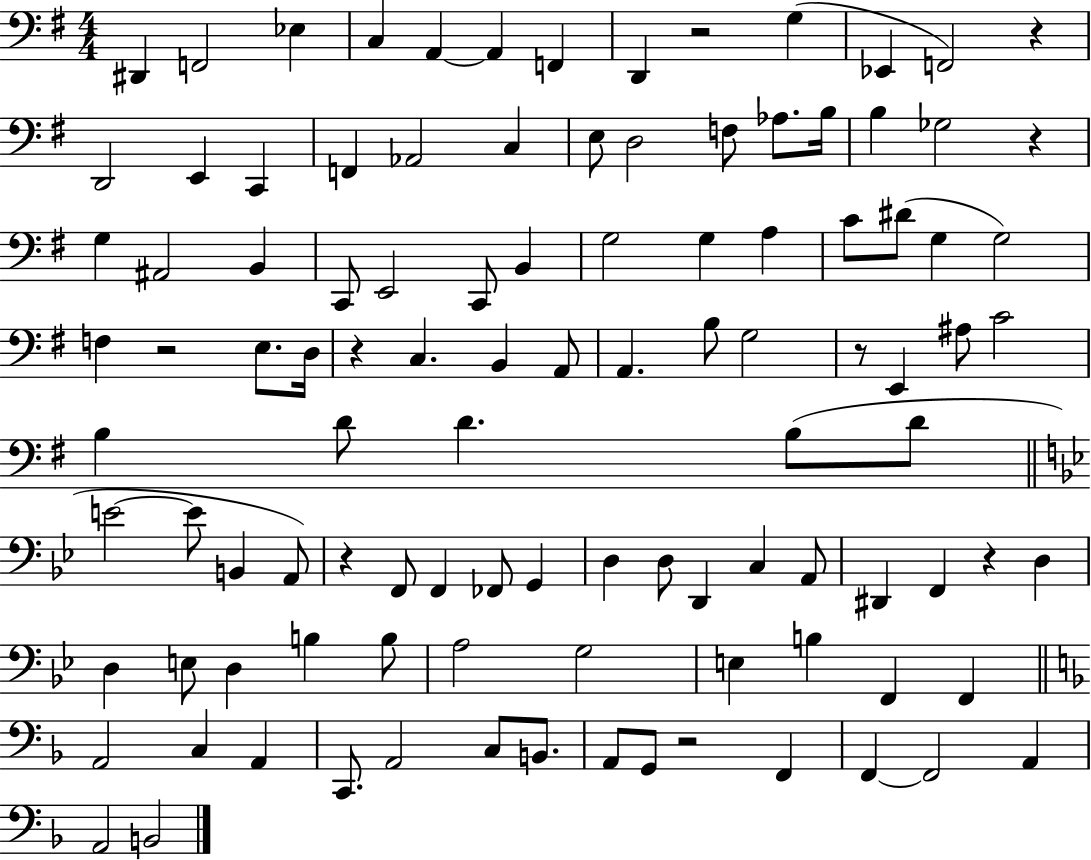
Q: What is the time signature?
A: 4/4